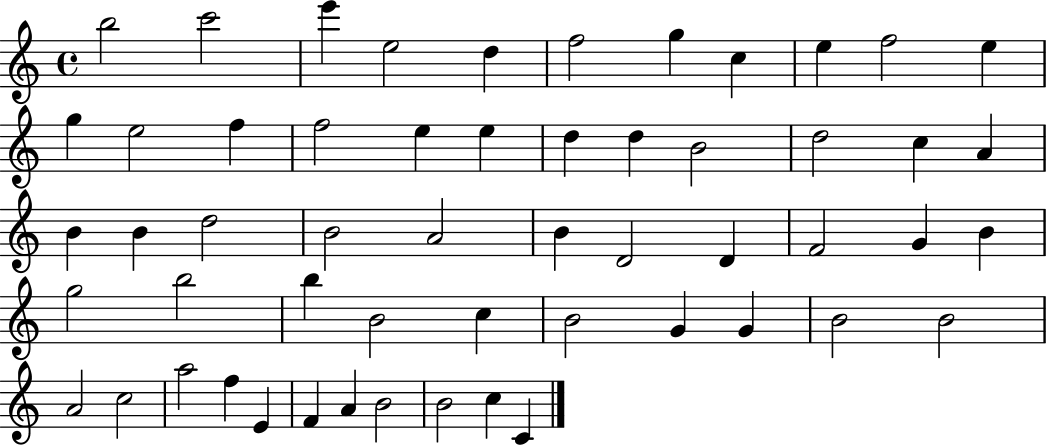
{
  \clef treble
  \time 4/4
  \defaultTimeSignature
  \key c \major
  b''2 c'''2 | e'''4 e''2 d''4 | f''2 g''4 c''4 | e''4 f''2 e''4 | \break g''4 e''2 f''4 | f''2 e''4 e''4 | d''4 d''4 b'2 | d''2 c''4 a'4 | \break b'4 b'4 d''2 | b'2 a'2 | b'4 d'2 d'4 | f'2 g'4 b'4 | \break g''2 b''2 | b''4 b'2 c''4 | b'2 g'4 g'4 | b'2 b'2 | \break a'2 c''2 | a''2 f''4 e'4 | f'4 a'4 b'2 | b'2 c''4 c'4 | \break \bar "|."
}